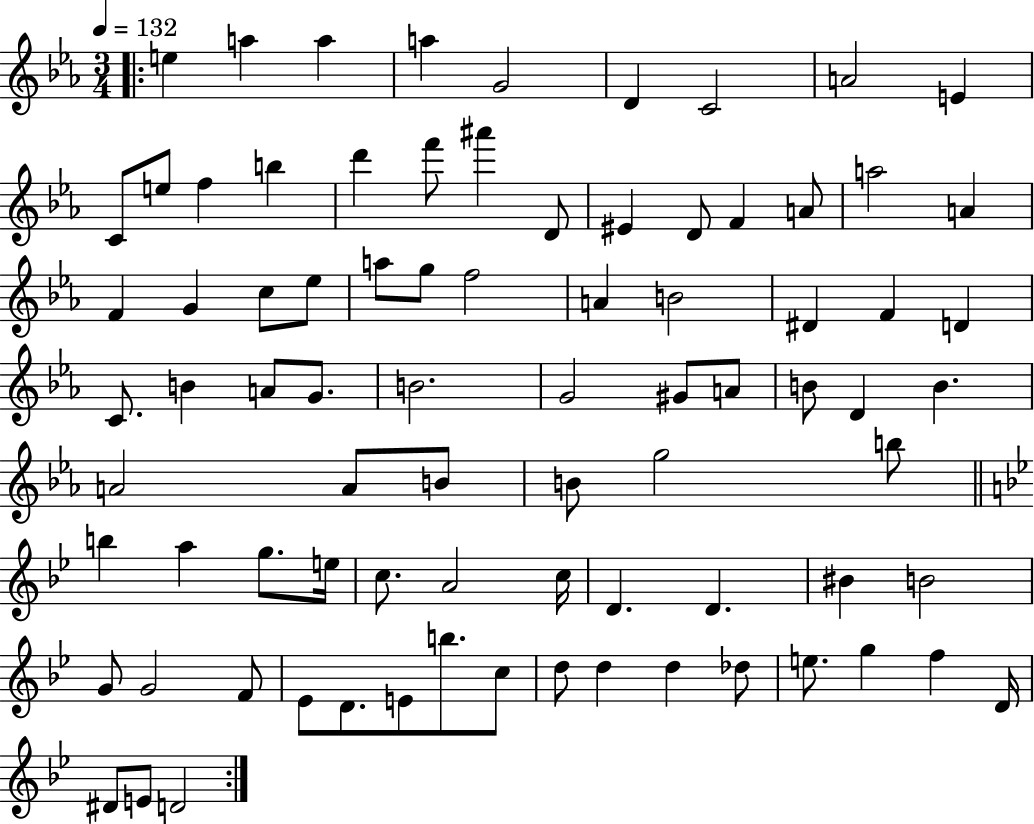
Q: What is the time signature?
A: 3/4